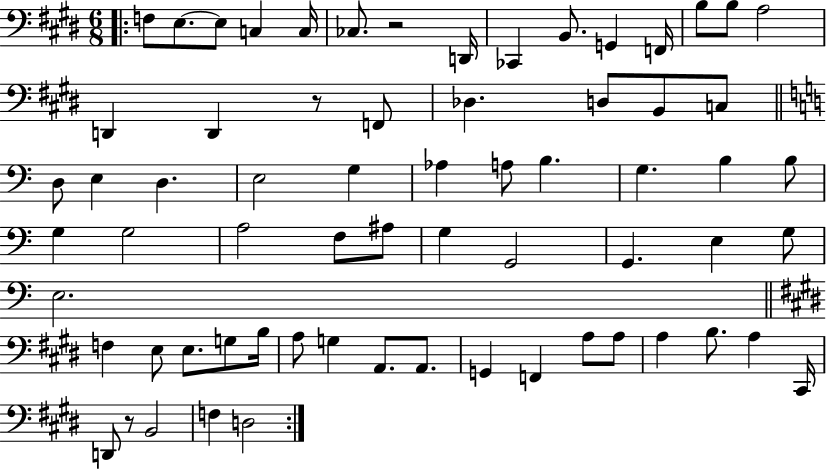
X:1
T:
M:6/8
L:1/8
K:E clef=bass
|: =F, E,3/2- E, =C,2 =C,/2 | _C,3/2 z4 =D,,/2 | _C,,2 B,,3/2 =G,,2 =F,,/2 | B, B, A,4 |
=D,,2 =D,,2 z =F,, | _D,3 =D, B,, =C, ||
K:C clef=bass
D, E,2 D,3 | E,4 G,2 | _A,2 =A, B,3 | G,3 B,2 B, |
G,2 G,4 | A,4 F, ^A, | G,2 G,,4 | G,,3 E,2 G, |
E,6 ||
K:E clef=bass
=F,2 E, E,3/2 =G, B,/2 | A, =G,2 A,,3/2 A,,3/2 | =G,,2 =F,,2 A, A, | A,2 B,3/2 A,2 C,,/2 |
=D,, z B,,4 | =F,2 =D,4 :|